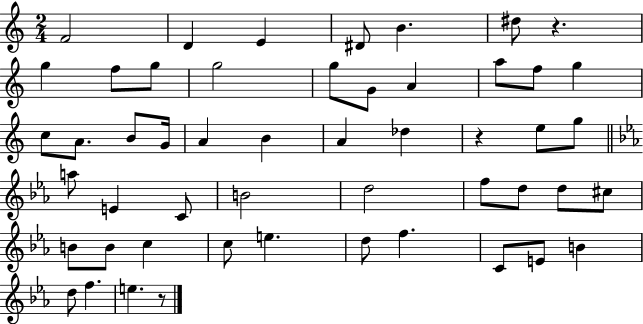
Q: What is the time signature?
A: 2/4